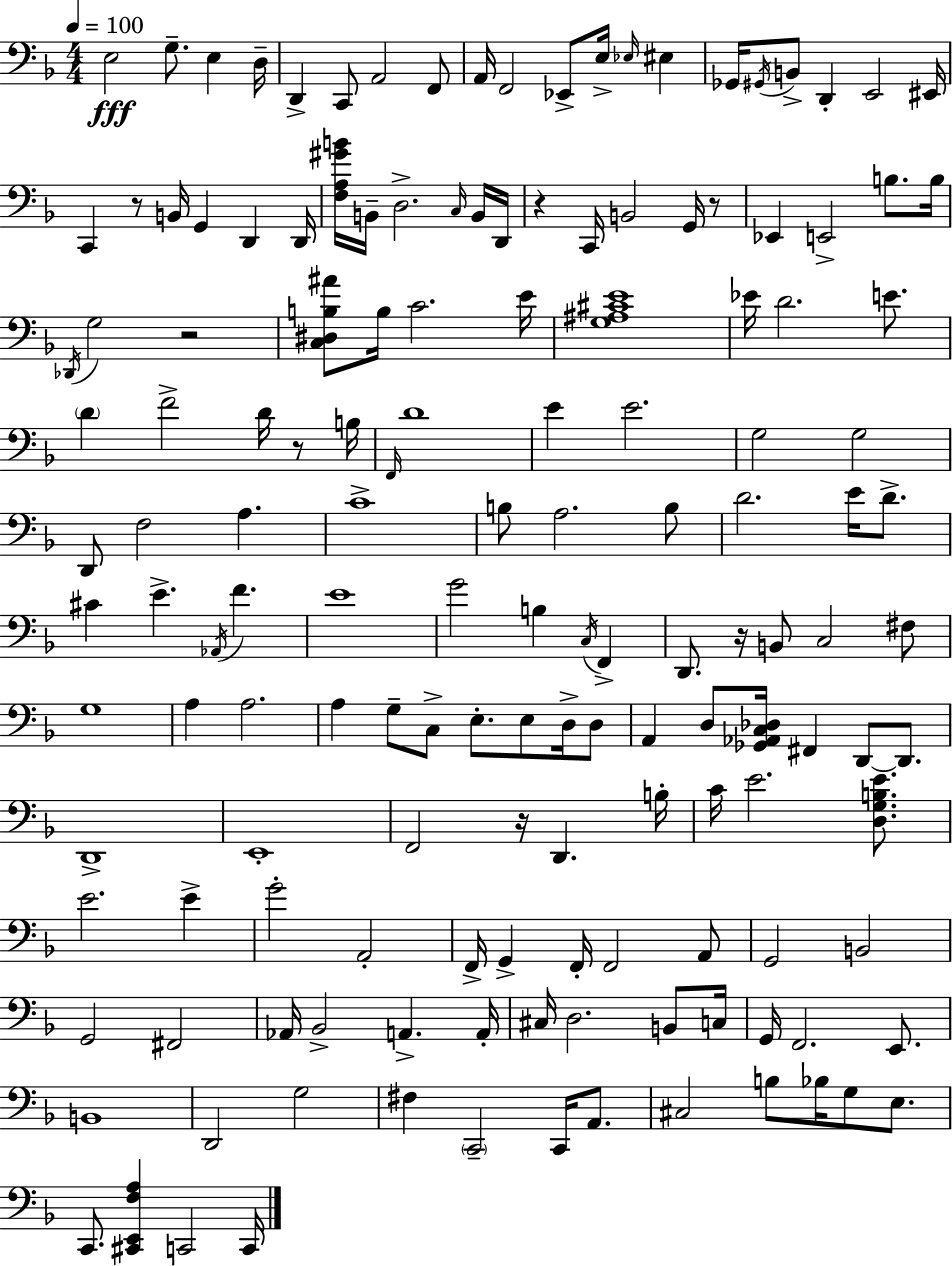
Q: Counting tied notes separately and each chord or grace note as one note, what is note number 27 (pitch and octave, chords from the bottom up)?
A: B2